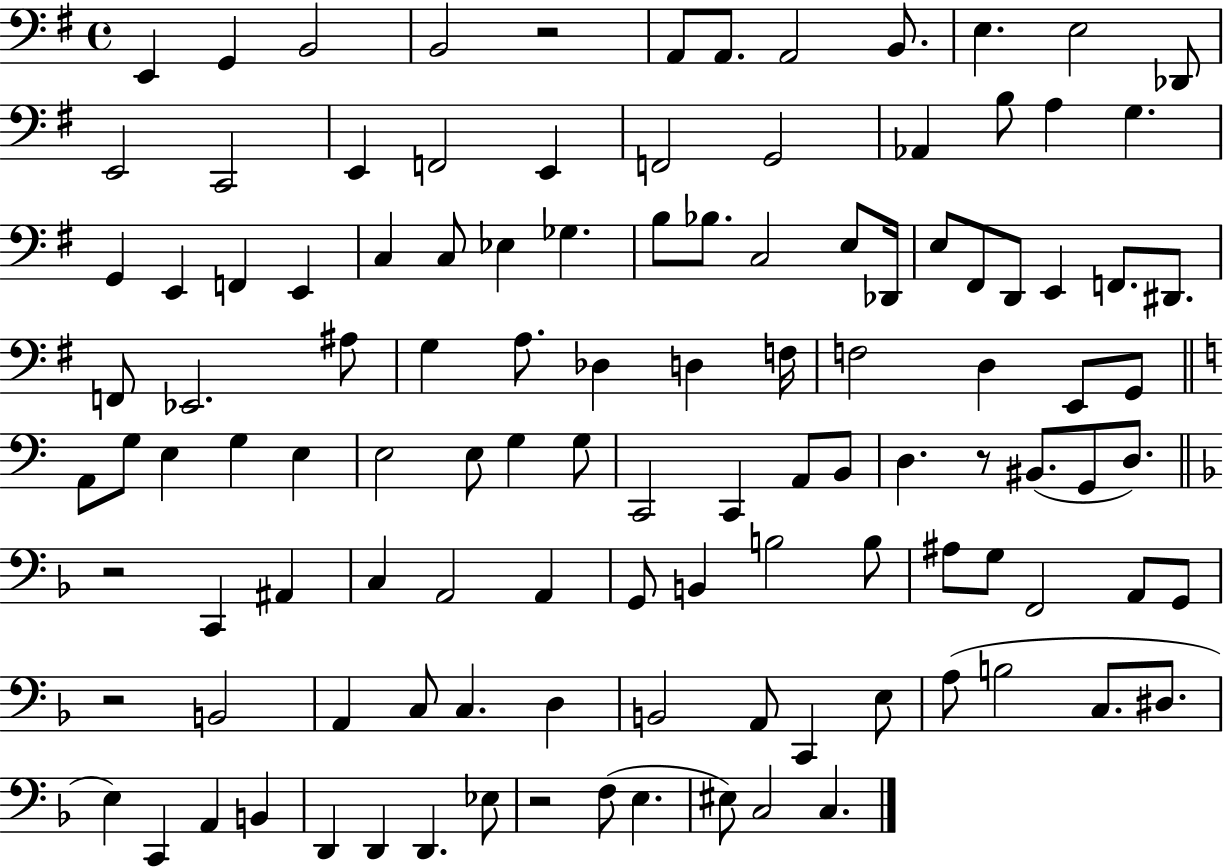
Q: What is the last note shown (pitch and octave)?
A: C3